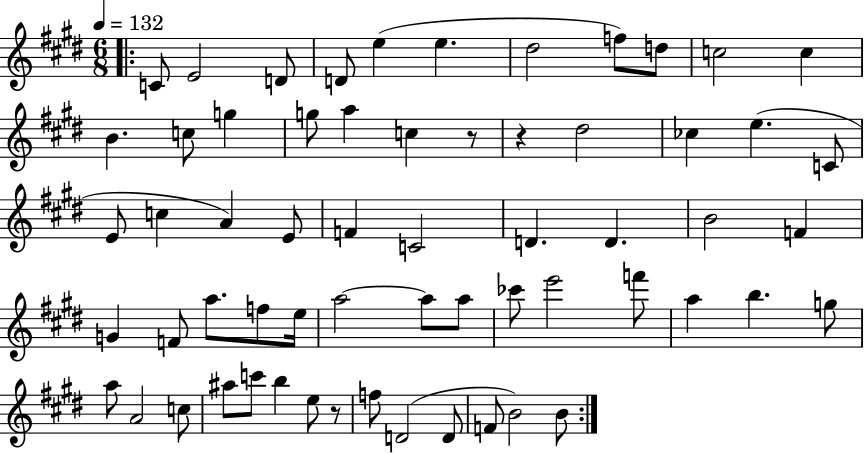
{
  \clef treble
  \numericTimeSignature
  \time 6/8
  \key e \major
  \tempo 4 = 132
  \repeat volta 2 { \bar ".|:" c'8 e'2 d'8 | d'8 e''4( e''4. | dis''2 f''8) d''8 | c''2 c''4 | \break b'4. c''8 g''4 | g''8 a''4 c''4 r8 | r4 dis''2 | ces''4 e''4.( c'8 | \break e'8 c''4 a'4) e'8 | f'4 c'2 | d'4. d'4. | b'2 f'4 | \break g'4 f'8 a''8. f''8 e''16 | a''2~ a''8 a''8 | ces'''8 e'''2 f'''8 | a''4 b''4. g''8 | \break a''8 a'2 c''8 | ais''8 c'''8 b''4 e''8 r8 | f''8 d'2( d'8 | f'8 b'2) b'8 | \break }
}